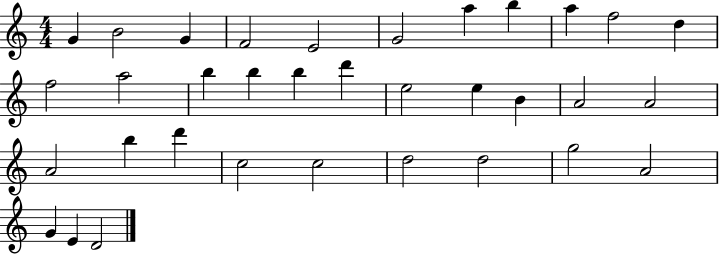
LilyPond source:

{
  \clef treble
  \numericTimeSignature
  \time 4/4
  \key c \major
  g'4 b'2 g'4 | f'2 e'2 | g'2 a''4 b''4 | a''4 f''2 d''4 | \break f''2 a''2 | b''4 b''4 b''4 d'''4 | e''2 e''4 b'4 | a'2 a'2 | \break a'2 b''4 d'''4 | c''2 c''2 | d''2 d''2 | g''2 a'2 | \break g'4 e'4 d'2 | \bar "|."
}